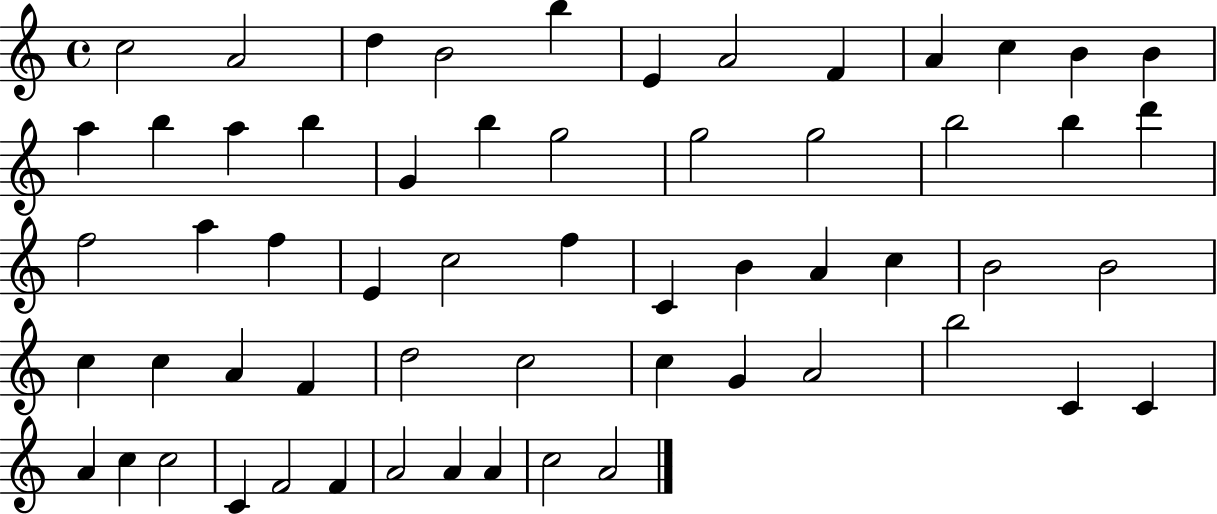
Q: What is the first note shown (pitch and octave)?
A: C5